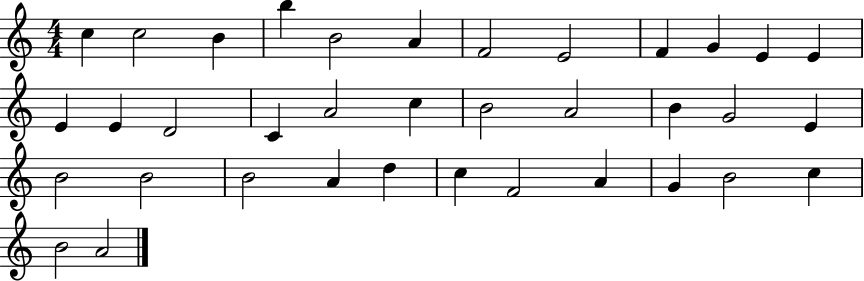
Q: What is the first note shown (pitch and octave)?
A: C5